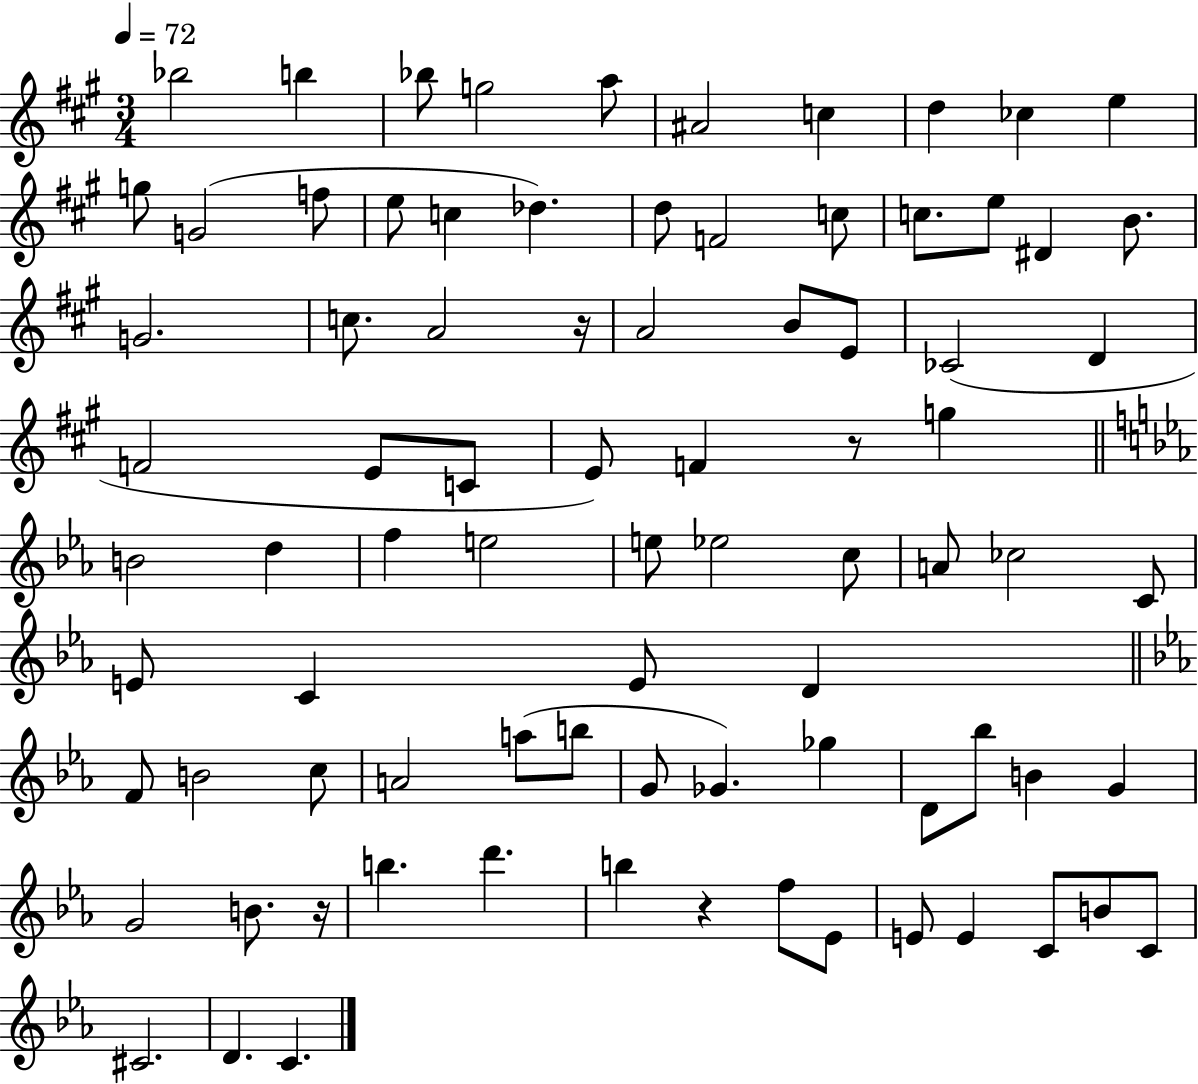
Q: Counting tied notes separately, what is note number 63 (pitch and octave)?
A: B4